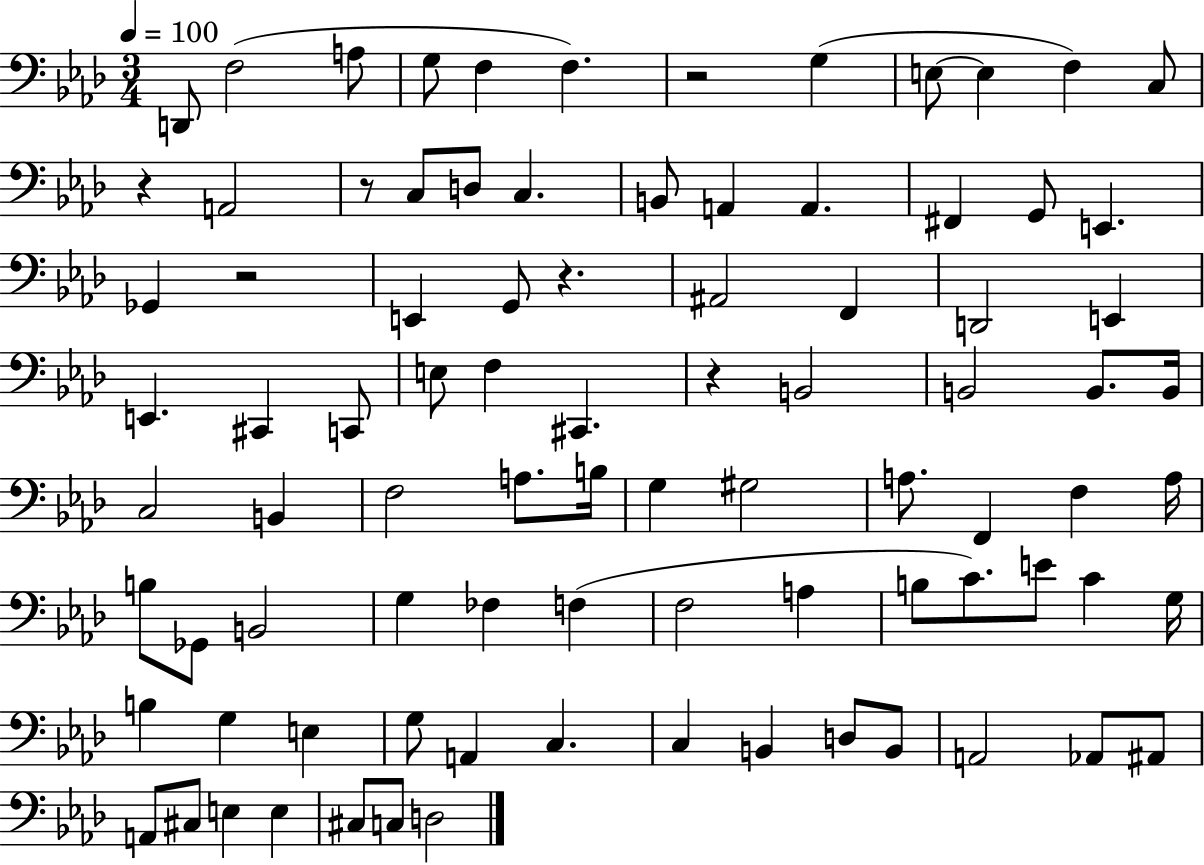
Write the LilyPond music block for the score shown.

{
  \clef bass
  \numericTimeSignature
  \time 3/4
  \key aes \major
  \tempo 4 = 100
  d,8 f2( a8 | g8 f4 f4.) | r2 g4( | e8~ e4 f4) c8 | \break r4 a,2 | r8 c8 d8 c4. | b,8 a,4 a,4. | fis,4 g,8 e,4. | \break ges,4 r2 | e,4 g,8 r4. | ais,2 f,4 | d,2 e,4 | \break e,4. cis,4 c,8 | e8 f4 cis,4. | r4 b,2 | b,2 b,8. b,16 | \break c2 b,4 | f2 a8. b16 | g4 gis2 | a8. f,4 f4 a16 | \break b8 ges,8 b,2 | g4 fes4 f4( | f2 a4 | b8 c'8.) e'8 c'4 g16 | \break b4 g4 e4 | g8 a,4 c4. | c4 b,4 d8 b,8 | a,2 aes,8 ais,8 | \break a,8 cis8 e4 e4 | cis8 c8 d2 | \bar "|."
}